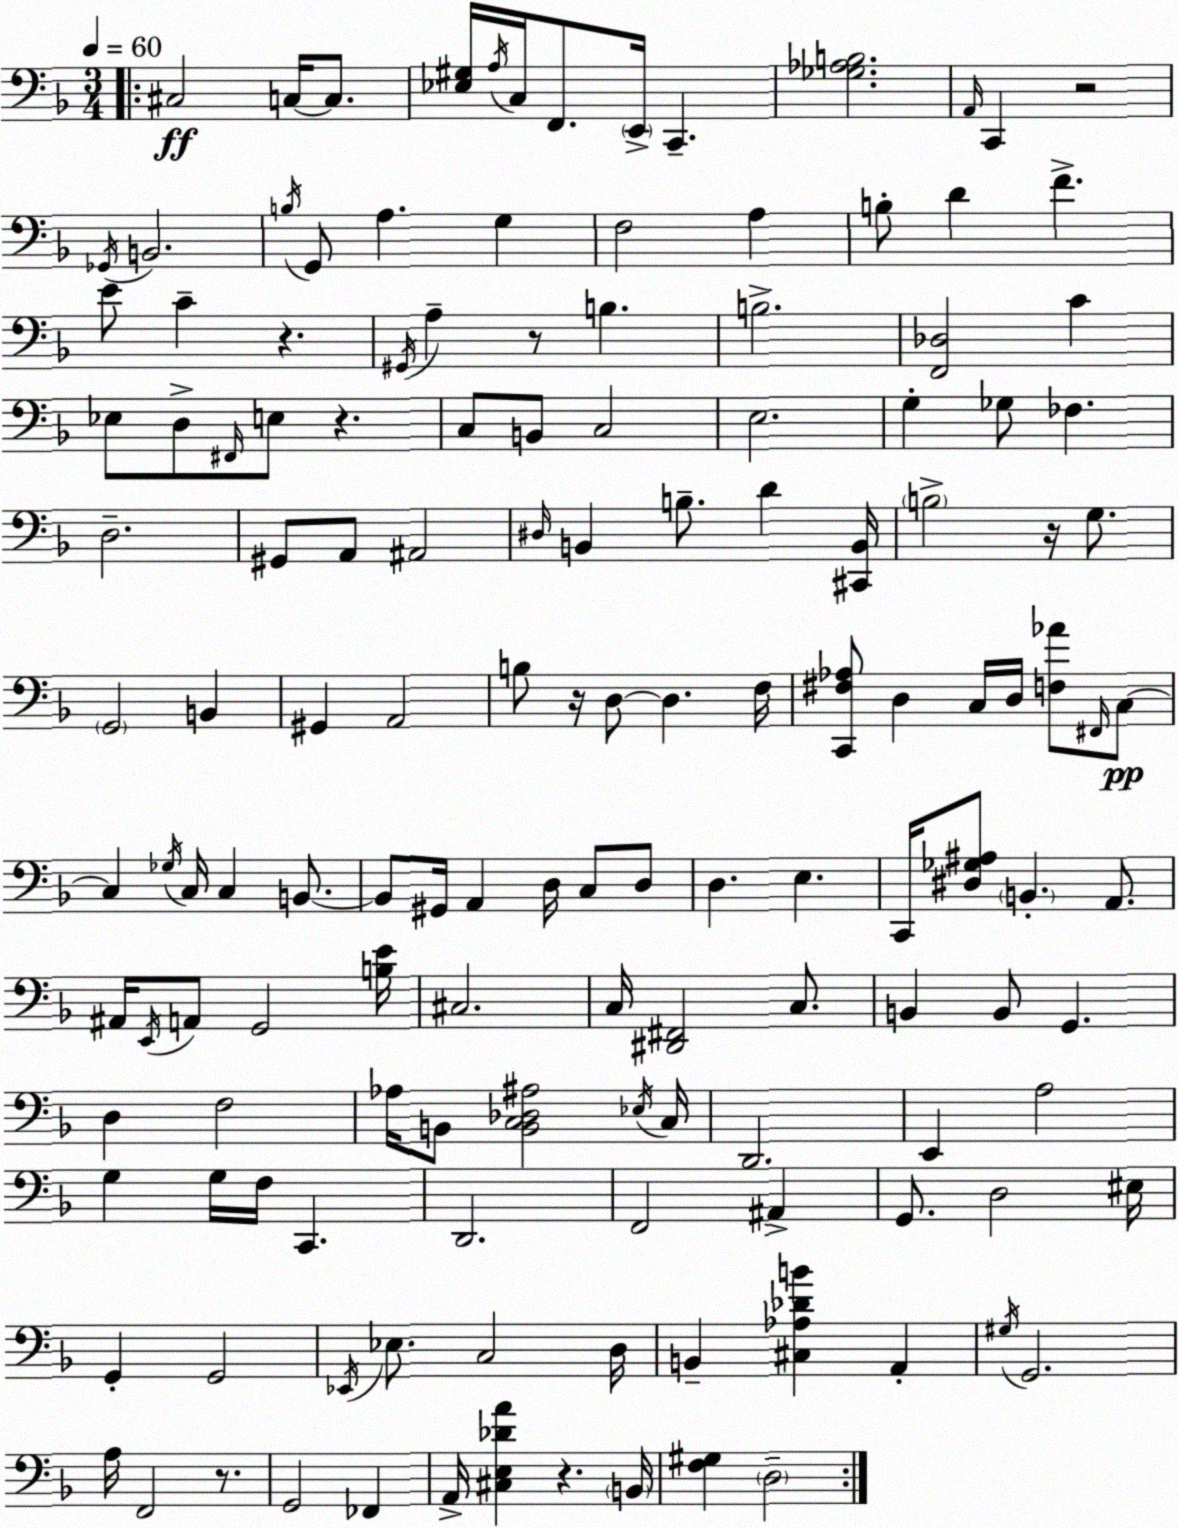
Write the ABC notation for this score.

X:1
T:
M:3/4
L:1/8
Q:1/4=60
K:F clef=bass
|: !ff!^C,4 =C,/2- =C,3/2 | [_E,^G,]/2 {/A,/2} C,/2 F,,3/2 !accent!=E,,/2 !tenuto!C,,3 | [_G,_A,=B,]6 | {A,,/2} C,,2 z4 |
{/_G,,/2} =B,,6 | {/=B,/2} G,, A,3 G,2 | F,4 A,2 | .=B, D2 !accent!F3 |
E !tenuto!C2 z3 | {/^G,,/2} !tenuto!A,2 z =B,3 | !accent!=B,6 | [F,,_D,]4 C2 |
_E, !accent!D, {^F,,/2} =E, z3 | C, =B,, C,4 | E,6 | .G,2 _G, _F,3 |
!tenuto!D,6 | ^G,, A,, ^A,,4 | {^D,/2} =B,,2 !tenuto!=B,3/2 =D2 [^C,,=B,,]/2 | !accent!=B,4 z/2 G,3/2 |
G,,4 =B,,2 | ^G,,2 A,,4 | =B, z/2 D,- D,3 F,/2 | [C,,^F,_A,] D,2 C,/2 D,/2 [=F,_A] {^F,,/2} !pp!C,- |
C,2 {/_G,/2} C,/2 C,2 =B,,3/2- | =B,, ^G,,/2 A,,2 D,/2 C, D, | D,3 E,3 | C,,/2 [^D,_G,^A,] .=B,,3 =A,,3/2 |
^A,,/2 {/E,,/2} =A,, G,,4 [=B,E]/2 | ^C,6 | C,/2 [^D,,^F,,]4 C,3/2 | =B,,2 =B,, G,,3 |
D,2 F,4 | _A,/2 =B,, [=B,,C,_D,^A,]4 {/_E,/2} C,/2 | D,,6 | E,,2 A,4 |
G,2 G,/2 F,/2 C,,3 | D,,6 | F,,4 !accent!^A,,2 | G,,3/2 D,4 ^E,/2 |
.G,,2 G,,4 | {/_E,,/2} _E,3/2 C,4 D,/2 | !tenuto!=B,,2 [^C,_A,_D=B]2 .=A,,2 | {/^G,/2} =G,,6 |
A,/2 F,,4 z3/2 | G,,4 _F,,2 | !accent!A,,/2 [^C,E,_DA]2 z3 =B,,/2 | [F,^G,]2 !tenuto!D,4 :|